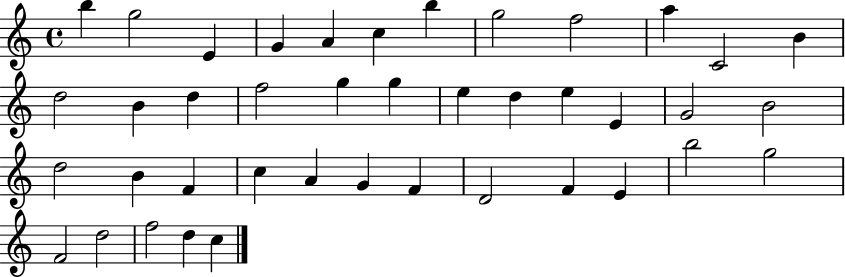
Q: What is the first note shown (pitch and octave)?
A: B5